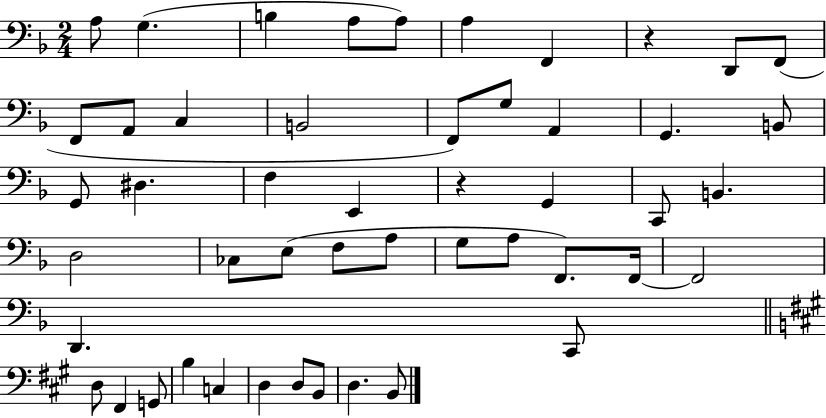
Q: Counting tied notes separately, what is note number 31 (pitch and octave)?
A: G3